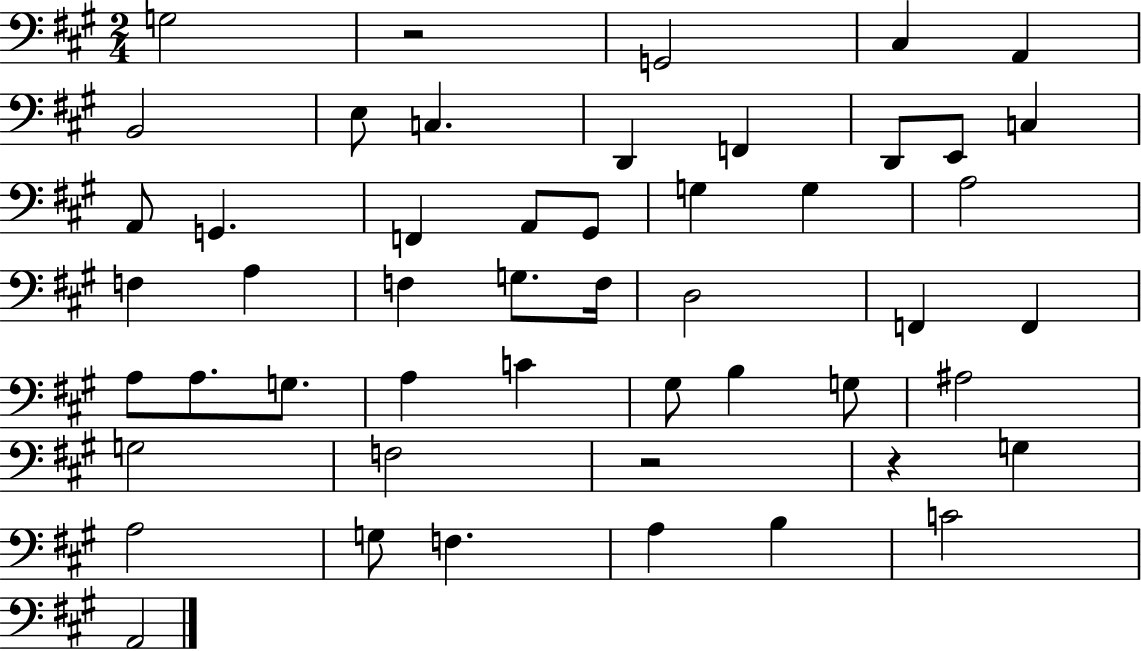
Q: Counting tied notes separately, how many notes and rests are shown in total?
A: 50